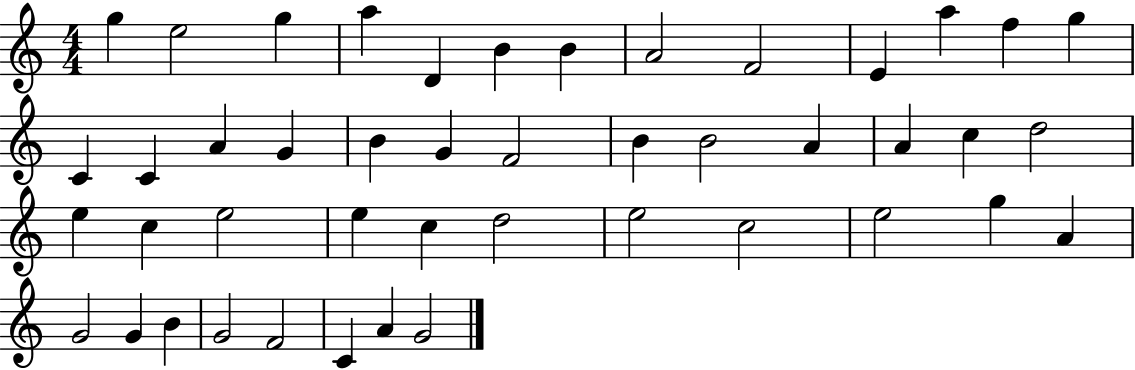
{
  \clef treble
  \numericTimeSignature
  \time 4/4
  \key c \major
  g''4 e''2 g''4 | a''4 d'4 b'4 b'4 | a'2 f'2 | e'4 a''4 f''4 g''4 | \break c'4 c'4 a'4 g'4 | b'4 g'4 f'2 | b'4 b'2 a'4 | a'4 c''4 d''2 | \break e''4 c''4 e''2 | e''4 c''4 d''2 | e''2 c''2 | e''2 g''4 a'4 | \break g'2 g'4 b'4 | g'2 f'2 | c'4 a'4 g'2 | \bar "|."
}